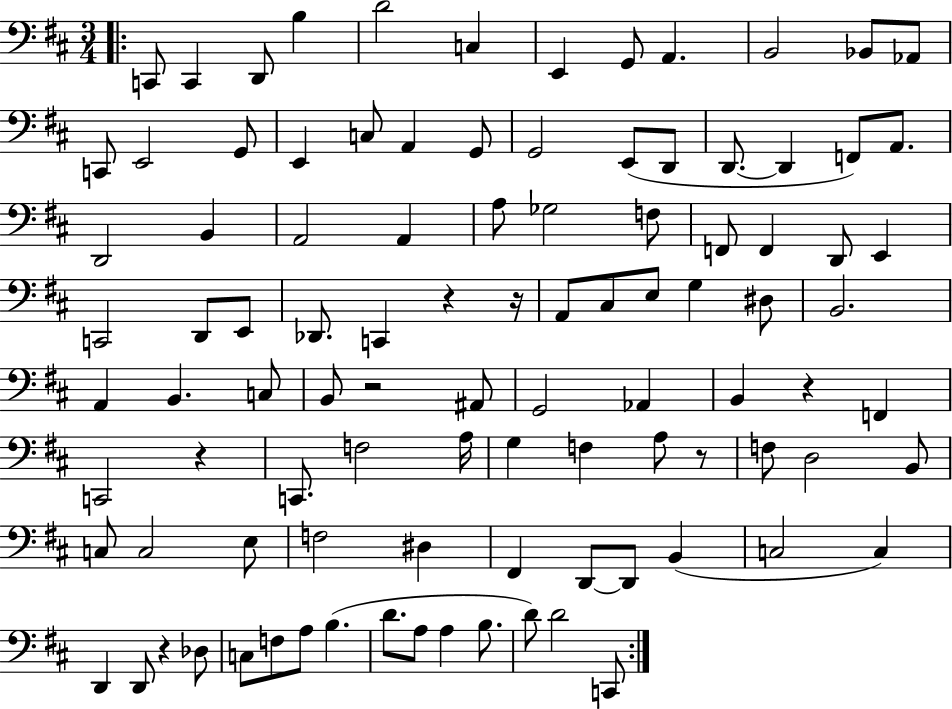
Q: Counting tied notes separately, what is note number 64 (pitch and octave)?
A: A3